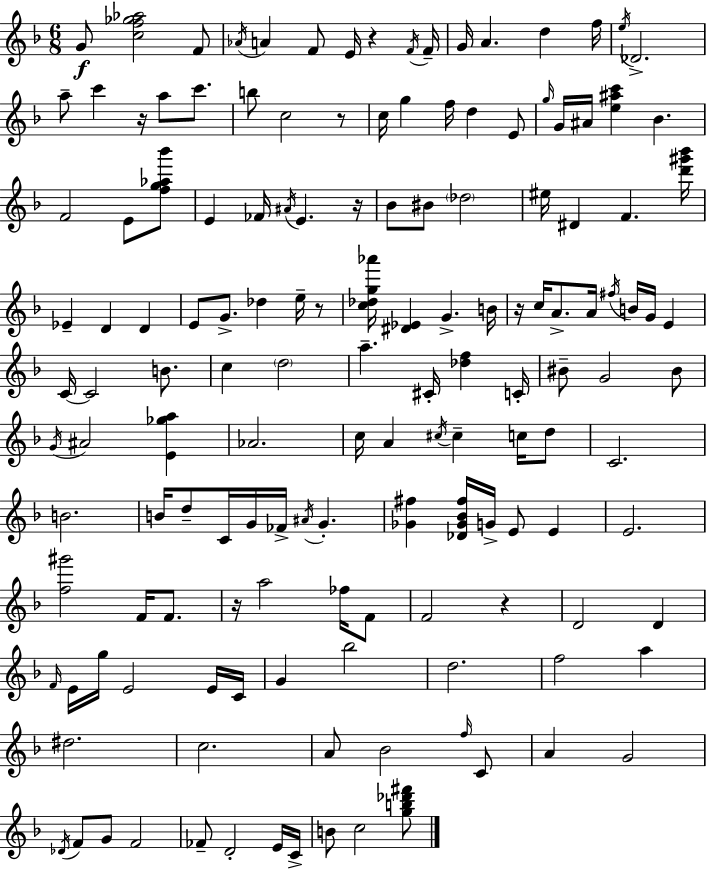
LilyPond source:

{
  \clef treble
  \numericTimeSignature
  \time 6/8
  \key d \minor
  g'8\f <c'' f'' ges'' aes''>2 f'8 | \acciaccatura { aes'16 } a'4 f'8 e'16 r4 \acciaccatura { f'16 } f'16-- | g'16 a'4. d''4 f''16 | \acciaccatura { e''16 } des'2.-> | \break a''8-- c'''4 r16 a''8 c'''8. | b''8 c''2 r8 | c''16 g''4 f''16 d''4 e'8 | \grace { g''16 } g'16 ais'16 <e'' ais'' c'''>4 bes'4. | \break f'2 e'8 <f'' g'' aes'' bes'''>8 | e'4 fes'16 \acciaccatura { ais'16 } e'4. r16 | bes'8 bis'8 \parenthesize des''2 | eis''16 dis'4 f'4. <d''' gis''' bes'''>16 | \break ees'4-- d'4 d'4 | e'8 g'8.-> des''4 e''16-- r8 | <c'' des'' g'' aes'''>16 <dis' ees'>4 g'4.-> b'16 | r16 c''16 a'8.-> a'16 \acciaccatura { fis''16 } b'16 g'16 e'4 | \break c'16~ c'2 b'8. | c''4 \parenthesize d''2 | a''4.-- cis'16-. <des'' f''>4 c'16-. | bis'8-- g'2 bis'8 | \break \acciaccatura { g'16 } ais'2 <e' ges'' a''>4 | aes'2. | c''16 a'4 \acciaccatura { cis''16 } cis''4-- c''16 d''8 | c'2. | \break b'2. | b'16 d''8-- c'16 g'16 fes'16-> \acciaccatura { ais'16 } g'4.-. | <ges' fis''>4 <des' ges' bes' fis''>16 g'16-> e'8 e'4 | e'2. | \break <f'' gis'''>2 f'16 f'8. | r16 a''2 fes''16 f'8 | f'2 r4 | d'2 d'4 | \break \grace { f'16 } e'16 g''16 e'2 e'16 c'16 | g'4 bes''2 | d''2. | f''2 a''4 | \break dis''2. | c''2. | a'8 bes'2 \grace { f''16 } c'8 | a'4 g'2 | \break \acciaccatura { des'16 } f'8 g'8 f'2 | fes'8-- d'2-. e'16 c'16-> | b'8 c''2 <g'' b'' des''' fis'''>8 | \bar "|."
}